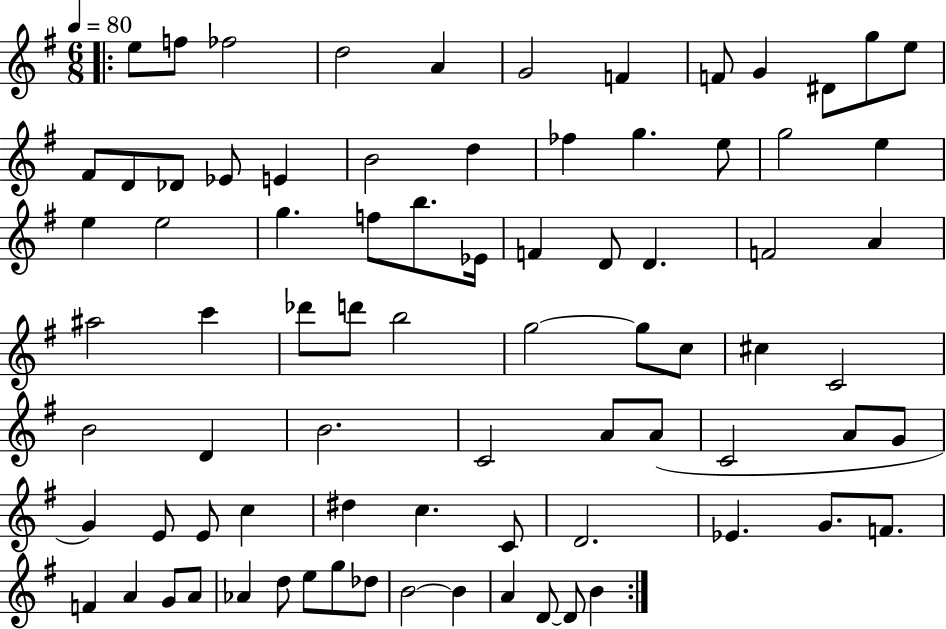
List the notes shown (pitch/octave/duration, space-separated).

E5/e F5/e Fb5/h D5/h A4/q G4/h F4/q F4/e G4/q D#4/e G5/e E5/e F#4/e D4/e Db4/e Eb4/e E4/q B4/h D5/q Fb5/q G5/q. E5/e G5/h E5/q E5/q E5/h G5/q. F5/e B5/e. Eb4/s F4/q D4/e D4/q. F4/h A4/q A#5/h C6/q Db6/e D6/e B5/h G5/h G5/e C5/e C#5/q C4/h B4/h D4/q B4/h. C4/h A4/e A4/e C4/h A4/e G4/e G4/q E4/e E4/e C5/q D#5/q C5/q. C4/e D4/h. Eb4/q. G4/e. F4/e. F4/q A4/q G4/e A4/e Ab4/q D5/e E5/e G5/e Db5/e B4/h B4/q A4/q D4/e D4/e B4/q